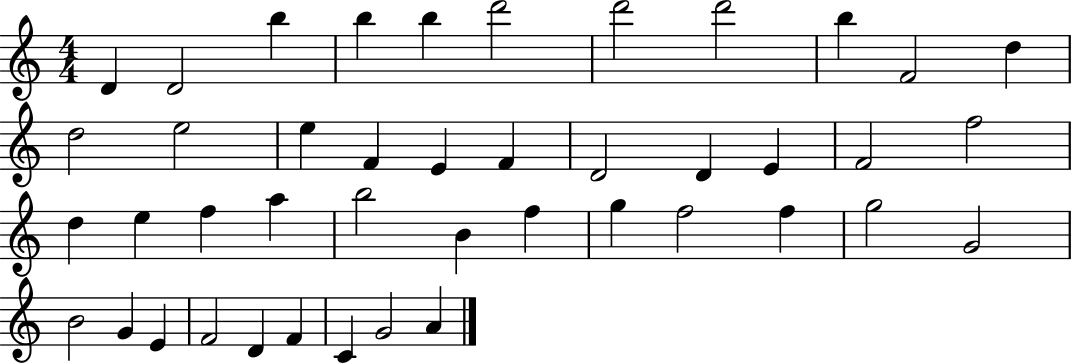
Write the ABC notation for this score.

X:1
T:
M:4/4
L:1/8
K:C
D2 D4 b2 | b2 b2 d'4 | d'4 d'4 | b2 F4 d2 |
d4 e4 | e2 F2 E2 F2 | D4 D2 E2 | F4 f4 |
d2 e2 f2 a2 | b4 B2 f2 | g2 f4 f2 | g4 G4 |
B4 G2 E2 | F4 D2 F2 | C2 G4 A2 |]